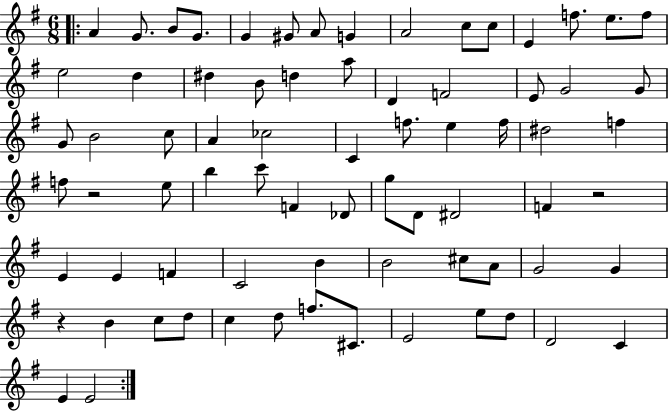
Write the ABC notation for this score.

X:1
T:
M:6/8
L:1/8
K:G
|: A2 G3/2 B G3/2 | G2 ^G A =G2 | A4 c c | E2 =f3/2 e3/2 =f |
e4 d2 | ^d2 B =d2 a | D2 =F4 | E G4 G |
G B4 c | A2 _c4 | C2 =f3/2 e2 =f/2 | ^d4 =f2 |
=f z4 e | b2 c' =F2 _D | g D ^D4 | =F2 z4 |
E2 E2 =F2 | C4 B2 | B4 ^c A | G4 G2 |
z2 B2 c d | c2 d =f3/2 ^C3/2 | E4 e d | D4 C2 |
E2 E4 :|